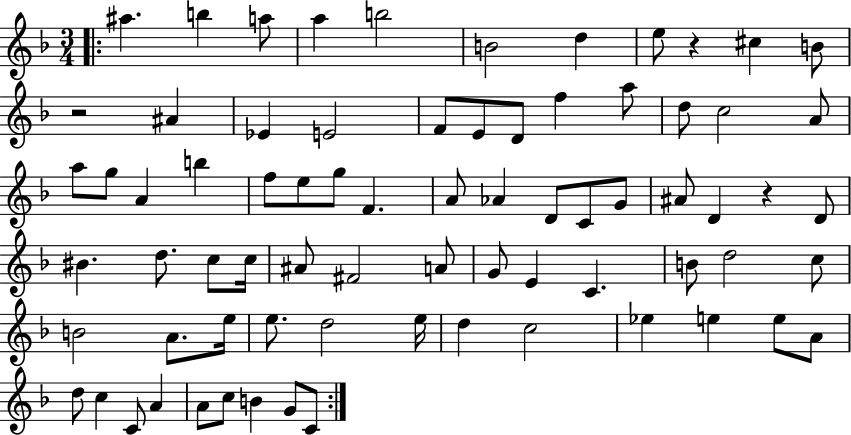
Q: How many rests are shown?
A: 3